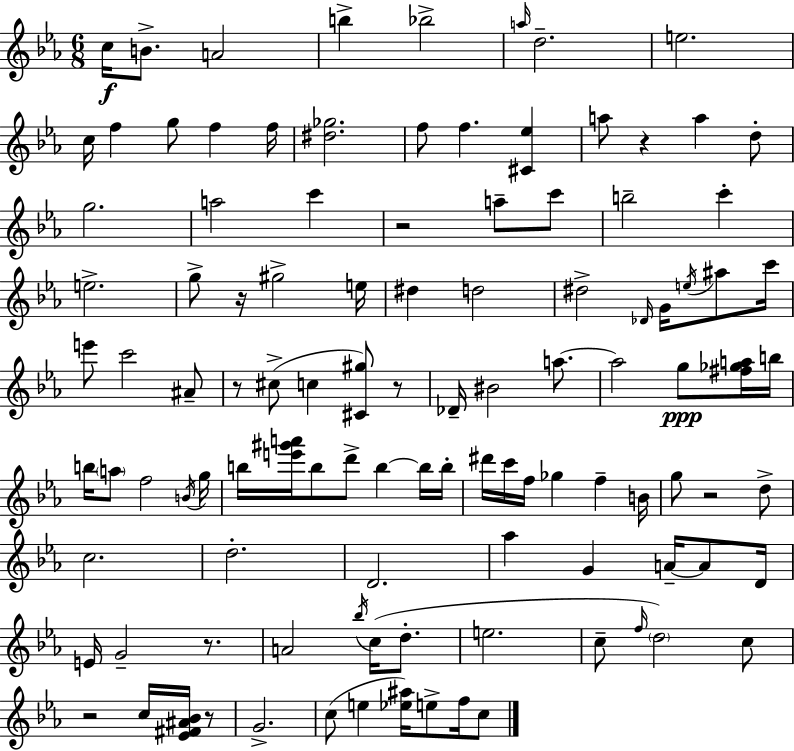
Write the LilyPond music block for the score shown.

{
  \clef treble
  \numericTimeSignature
  \time 6/8
  \key ees \major
  c''16\f b'8.-> a'2 | b''4-> bes''2-> | \grace { a''16 } d''2.-- | e''2. | \break c''16 f''4 g''8 f''4 f''16 | <dis'' ges''>2. | f''8 f''4. <cis' ees''>4 | a''8 r4 a''4 d''8-. | \break g''2. | a''2 c'''4 | r2 a''8-- c'''8 | b''2-- c'''4-. | \break e''2.-> | g''8-> r16 gis''2-> e''16 | dis''4 d''2 | dis''2-> \grace { des'16 } g'16 \acciaccatura { e''16 } ais''8 c'''16 | \break e'''8 c'''2 ais'8-- | r8 cis''8->( c''4 <cis' gis''>8) r8 | des'16-- bis'2 a''8.~ | a''2 g''8\ppp <fis'' ges'' a''>16 b''16 | \break b''16 \parenthesize a''8 f''2 \acciaccatura { b'16 } g''16 | b''16 <e''' gis''' a'''>16 b''8 d'''8-> b''4~ b''16 b''16-. | dis'''16 c'''16 f''16 ges''4 f''4-- b'16 | g''8 r2 d''8-> | \break c''2. | d''2.-. | d'2. | aes''4 g'4 a'16--~ a'8 d'16 | \break e'16 g'2-- r8. | a'2 \acciaccatura { bes''16 }( c''16 d''8.-. | e''2. | c''8-- \grace { f''16 }) \parenthesize d''2 c''8 | \break r2 c''16 <ees' fis' ais' bes'>16 r8 | g'2.-> | c''8( e''4 <ees'' ais''>16) e''8-> f''16 c''8 | \bar "|."
}